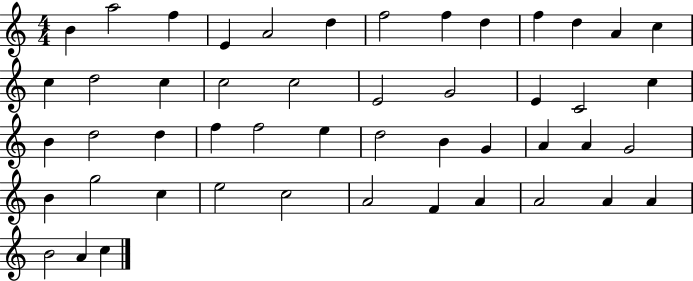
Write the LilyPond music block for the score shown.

{
  \clef treble
  \numericTimeSignature
  \time 4/4
  \key c \major
  b'4 a''2 f''4 | e'4 a'2 d''4 | f''2 f''4 d''4 | f''4 d''4 a'4 c''4 | \break c''4 d''2 c''4 | c''2 c''2 | e'2 g'2 | e'4 c'2 c''4 | \break b'4 d''2 d''4 | f''4 f''2 e''4 | d''2 b'4 g'4 | a'4 a'4 g'2 | \break b'4 g''2 c''4 | e''2 c''2 | a'2 f'4 a'4 | a'2 a'4 a'4 | \break b'2 a'4 c''4 | \bar "|."
}